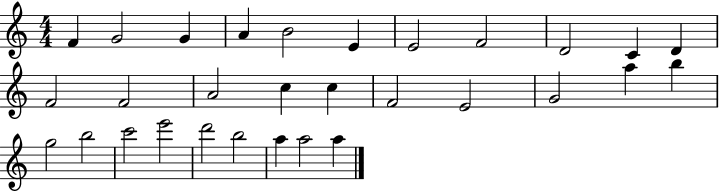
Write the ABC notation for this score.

X:1
T:
M:4/4
L:1/8
K:C
F2 G4 G2 | A2 B4 E2 | E4 F4 | D4 C2 D2 |
F4 F4 | A4 c2 c2 | F4 E4 | G4 a2 b2 |
g4 b4 | c'4 e'4 | d'4 b4 | a2 a4 a2 |]